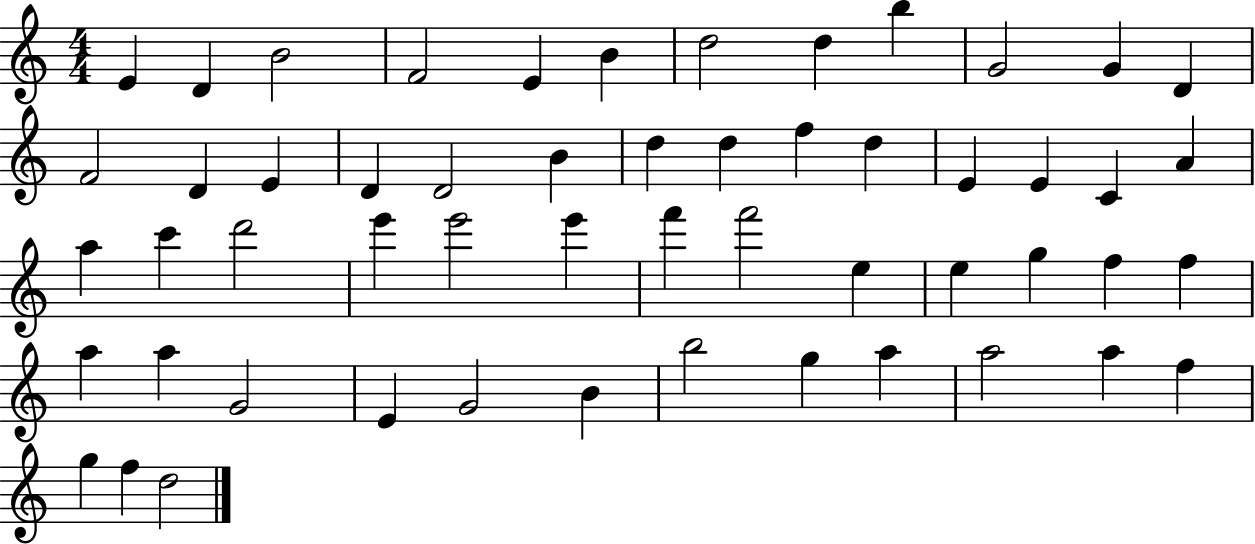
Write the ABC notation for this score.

X:1
T:
M:4/4
L:1/8
K:C
E2 D2 B4 | F4 E2 B2 | d4 d2 b2 | G4 G2 D2 |
F4 D2 E2 | D2 D4 B2 | d2 d2 f2 d2 | E2 E2 C2 A2 |
a2 c'2 d'4 | e'2 e'4 e'2 | f'2 f'4 e2 | e2 g2 f2 f2 |
a2 a2 G4 | E2 G4 B2 | b4 g2 a2 | a4 a2 f2 |
g2 f2 d4 |]